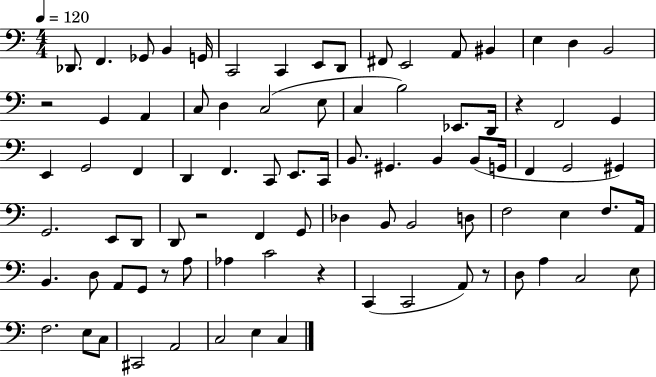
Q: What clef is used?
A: bass